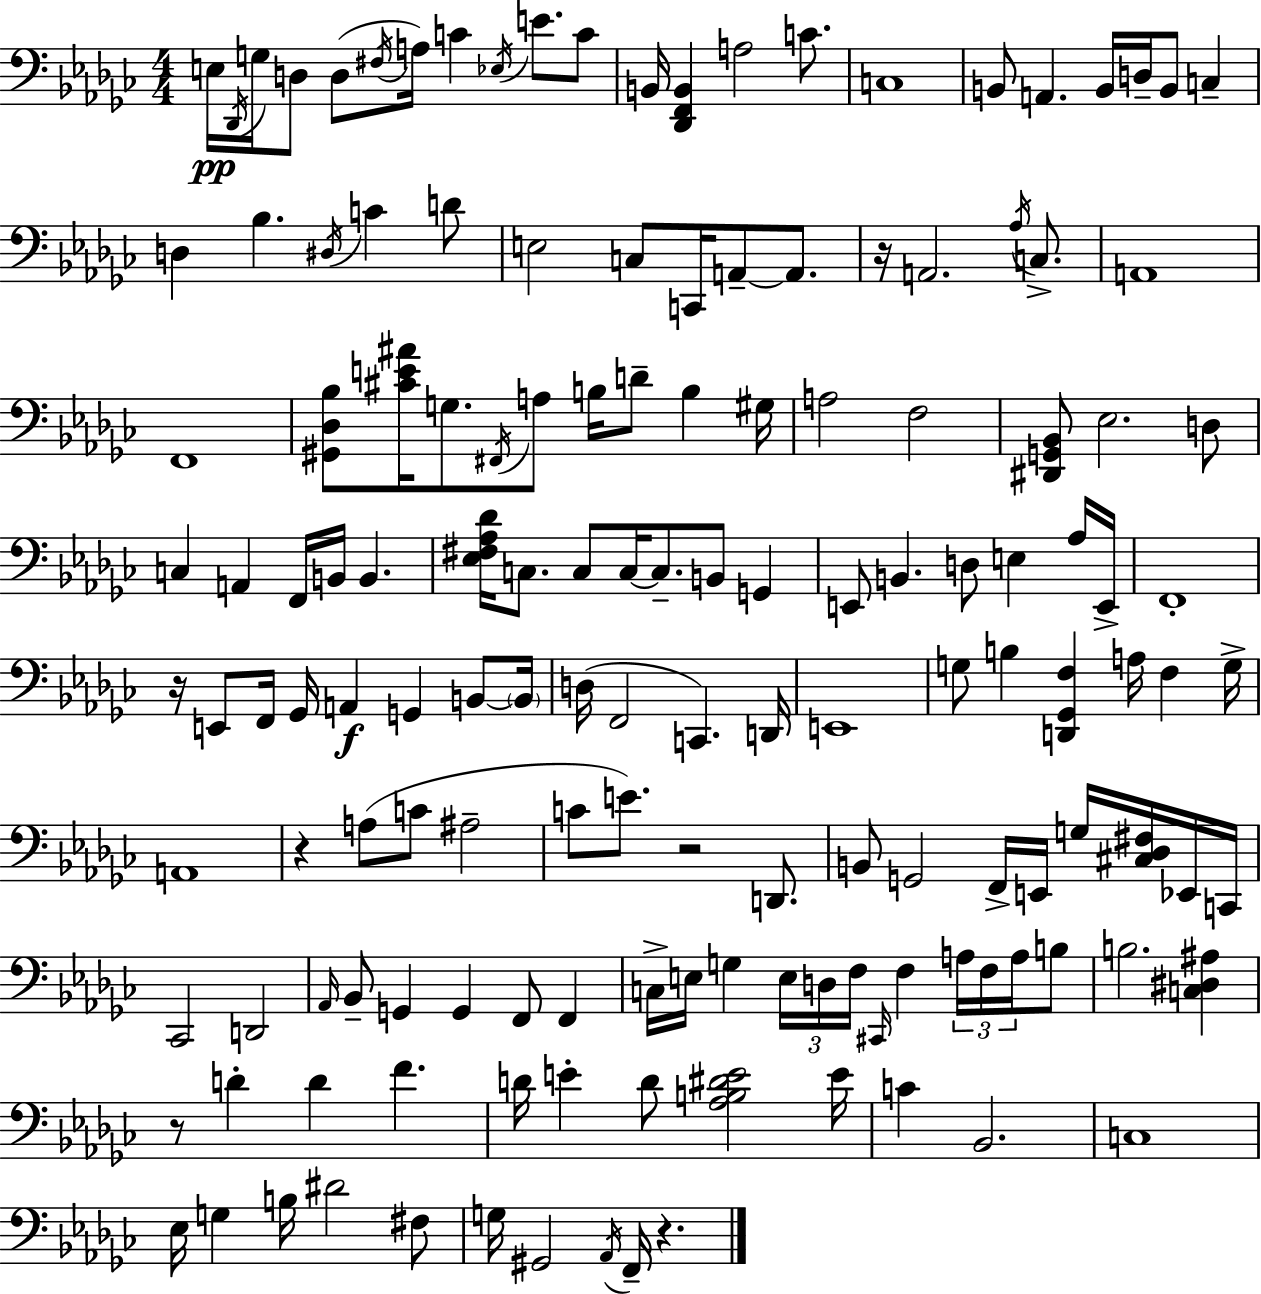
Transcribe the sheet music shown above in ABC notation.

X:1
T:
M:4/4
L:1/8
K:Ebm clef=bass
!pp!=E,/2 {/D,,/2} =G,/2 =D, (=D, {/^F,/2} =A,/2) =C2 {/_E,/2} =E3/2 =C | =B,,/2 [D,,F,,=B,,]2 =A,4 =C3/2 | =C,8 | =B,, =A,,3 =B,,/2 !tenuto!=D,/2 =B,, !tenuto!=C,2 |
=D,2 B,3 {/^D,/2} =C2 =D | =E,4 =C, =C,,/2 !tenuto!=A,,- =A,,3/2 | z/2 =A,,6 {/_A,/2} !accent!=C,3/2 | =A,,8 |
F,,8 | [^G,,D,B,] [^C=E^A]/2 =G,3/2 {/^F,,/2} =A, =B,/2 !tenuto!=D =B,2 ^G,/2 | =A,4 F,4 | [^D,,=G,,B,,] E,6 =D, |
=C,2 =A,,2 F,,/2 =B,,/2 =B,,3 | [E,^F,A,D]/2 =C,3/2 =C, =C,/2- !tenuto!=C,3/2 =B,, =G,,2 | =E,, =B,,3 =D, =E,2 A,/2 !accent!=E,,/2 | .F,,8 |
z/2 =E,, F,,/2 G,,/2 !f!=A,,2 =G,,2 =B,,- =B,,/2 | (=D,/2 F,,4 =C,,3) =D,,/2 | =E,,8 | =G, =B,2 [=D,,_G,,F,]2 =A,/2 F,2 !accent!=G,/2 |
=A,,8 | z2 (=A, =C !tenuto!^A,4 | =C =E3/2) z4 =D,,3/2 | =B,, =G,,4 !accent!F,,/2 =E,,/2 =G,/2 [^C,D,^F,]/2 _E,,/2 =C,,/2 |
C,,4 =D,,4 | {A,,/2} !tenuto!B,, =G,,2 =G,,2 F,, F,,2 | !accent!=C,/2 =E,/2 =G,2 (3=E,/2 =D,/2 F,/2 {^C,,/2} F,2 (3=A,/2 F,/2 =A,/2 =B, | =B,6 [=C,^D,^A,]2 |
z .=D2 =D2 F3 | =D/2 .=E2 =D [A,=B,^D=E]4 =E/2 | =C2 B,,6 | =C,8 |
E,/2 =G,2 =B,/2 ^D4 ^F, | =G,/2 ^G,,4 {/A,,/2} !tenuto!F,,/2 z3 |]